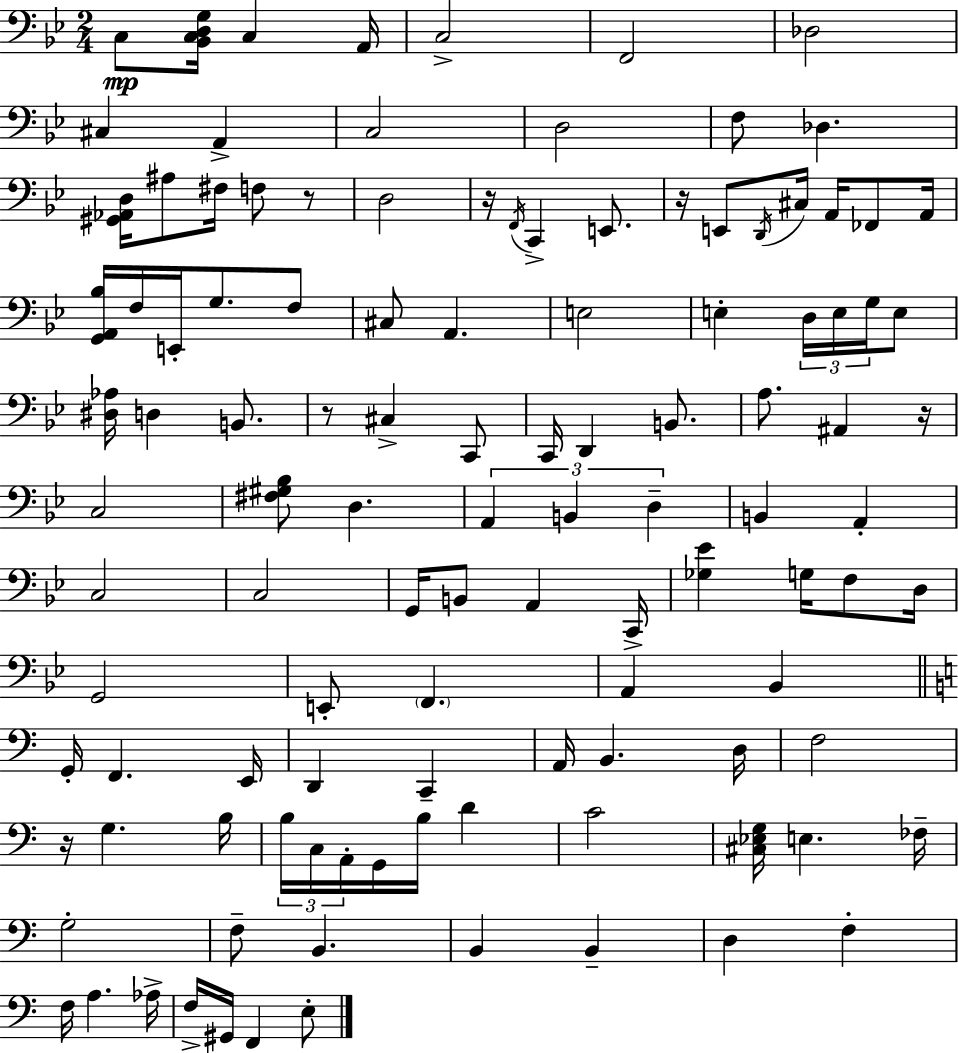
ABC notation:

X:1
T:
M:2/4
L:1/8
K:Bb clef=bass
!mp!C, [B,,C,D,G,]/2 C,2 A,,/2 | !accent!C,4 | F,,4 | _D,4 |
^C,2 !accent!A,,2 | C,4 | D,4 | F, _D,3 |
[^G,,_A,,D,]/2 ^A, ^F,/2 =F, z | D,4 | z/2 {/F,,/2} !accent!C,,2 =E,,3/2 | z/2 =E,, {/D,,/2} ^C,/2 A,,/2 _F,, A,,/2 |
[G,,A,,B,]/2 F,/2 .=E,,/2 G,3/2 F, | ^C, A,,3 | =E,4 | .=E,2 (3D,/2 =E,/2 G,/2 =E, |
[^D,_A,]/2 =D,2 =B,,3/2 | z !accent!^C,2 =C,, | C,,/2 D,,2 =B,,3/2 | A,3/2 ^A,,2 z/2 |
C,4 | [^F,^G,B,] D,3 | (3A,,2 =B,,2 !tenuto!D,2 | =B,,2 .A,,2 |
C,4 | C,4 | G,,/2 =B,, A,,2 !accent!C,,/2 | [_G,E]2 =G,/2 F, D,/2 |
G,,4 | .=E,, F,,3 | A,,2 B,,2 ||
K:Am clef=bass
.G,,/2 F,,3 E,,/2 | D,,2 !tenuto!C,,2 | A,,/2 B,,3 D,/2 | F,4 |
z/2 G,3 B,/2 | (3B,/2 C,/2 .A,,/2 G,,/2 B,/2 D2 | C4 | [^C,_E,G,]/2 =E,3 !tenuto!_F,/2 |
.G,4 | !tenuto!F, B,,3 | B,,2 !tenuto!B,,2 | D,2 .F,2 |
F,/2 A,3 !accent!_A,/2 | !accent!F,/2 ^G,,/2 F,,2 .E, |]